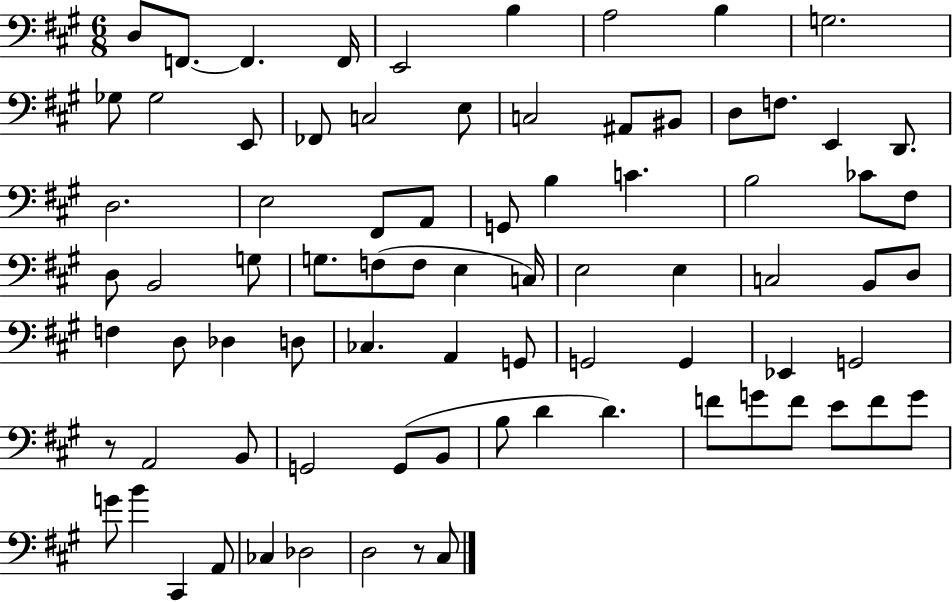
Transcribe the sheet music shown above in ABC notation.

X:1
T:
M:6/8
L:1/8
K:A clef=bass
D, =F,,3/2- =F,,3 =F,,/2 | E,,4 B,2 | A,4 B,2 | =G,6 |
_G, _G,4 E,, | _F,, =C,4 E, | =C,4 ^A,, ^B,, | D, =F,3/2 E,,2 D,,3/2 |
D,6 | E,4 F,, A,, | =G,, B,2 =C3 | B,4 _C F, |
D, B,,4 =G, | =G,3/2 (=F, =F, E,2 =C,/2) | E,4 E,2 | =C,4 B,, D, |
=F,2 D, _D,2 =D, | _C,3 A,,2 =G,, | =G,,4 =G,,2 | _E,,2 =G,,4 |
z A,,4 B,, | =G,,4 (=G,, B,, | B, D2 D3) | =F =G =F E =F =G |
=G B2 C,,2 A,, | _C,2 _D,4 | D,4 z C, |]